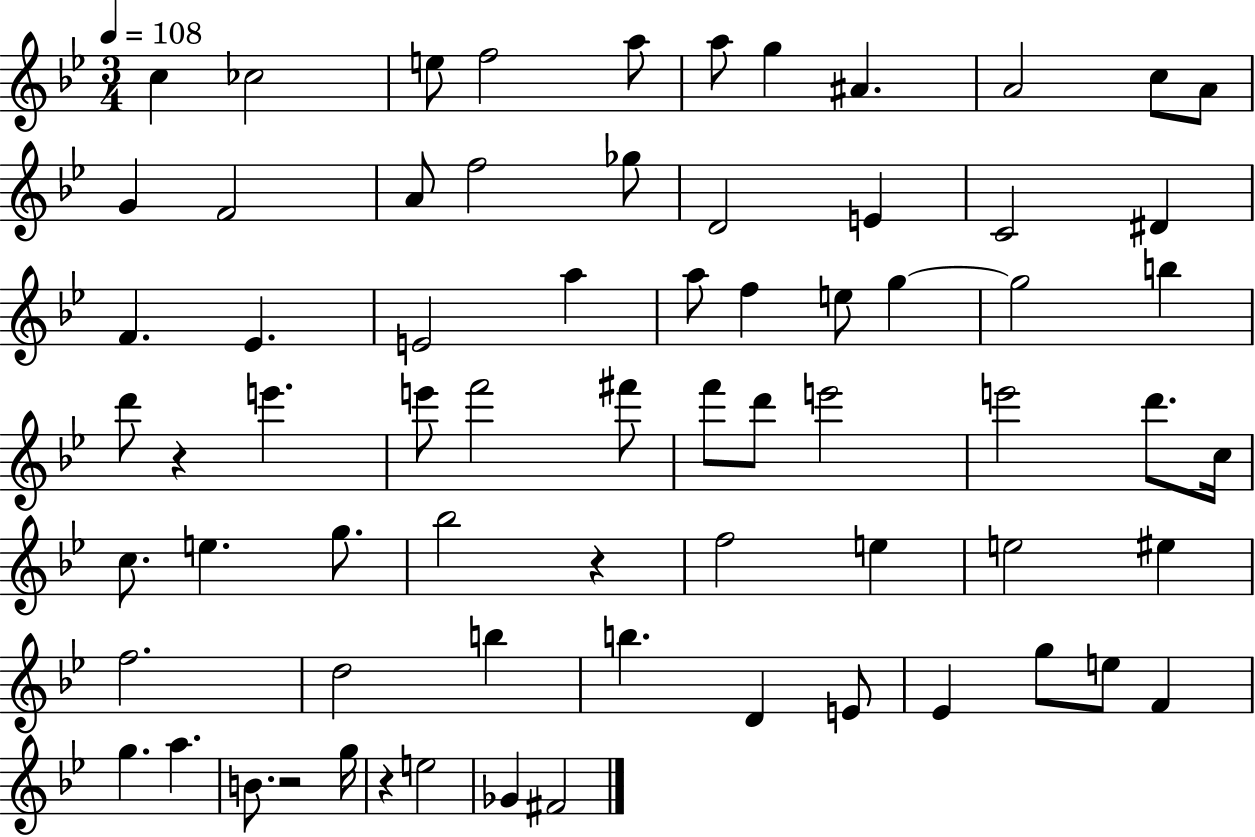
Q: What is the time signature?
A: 3/4